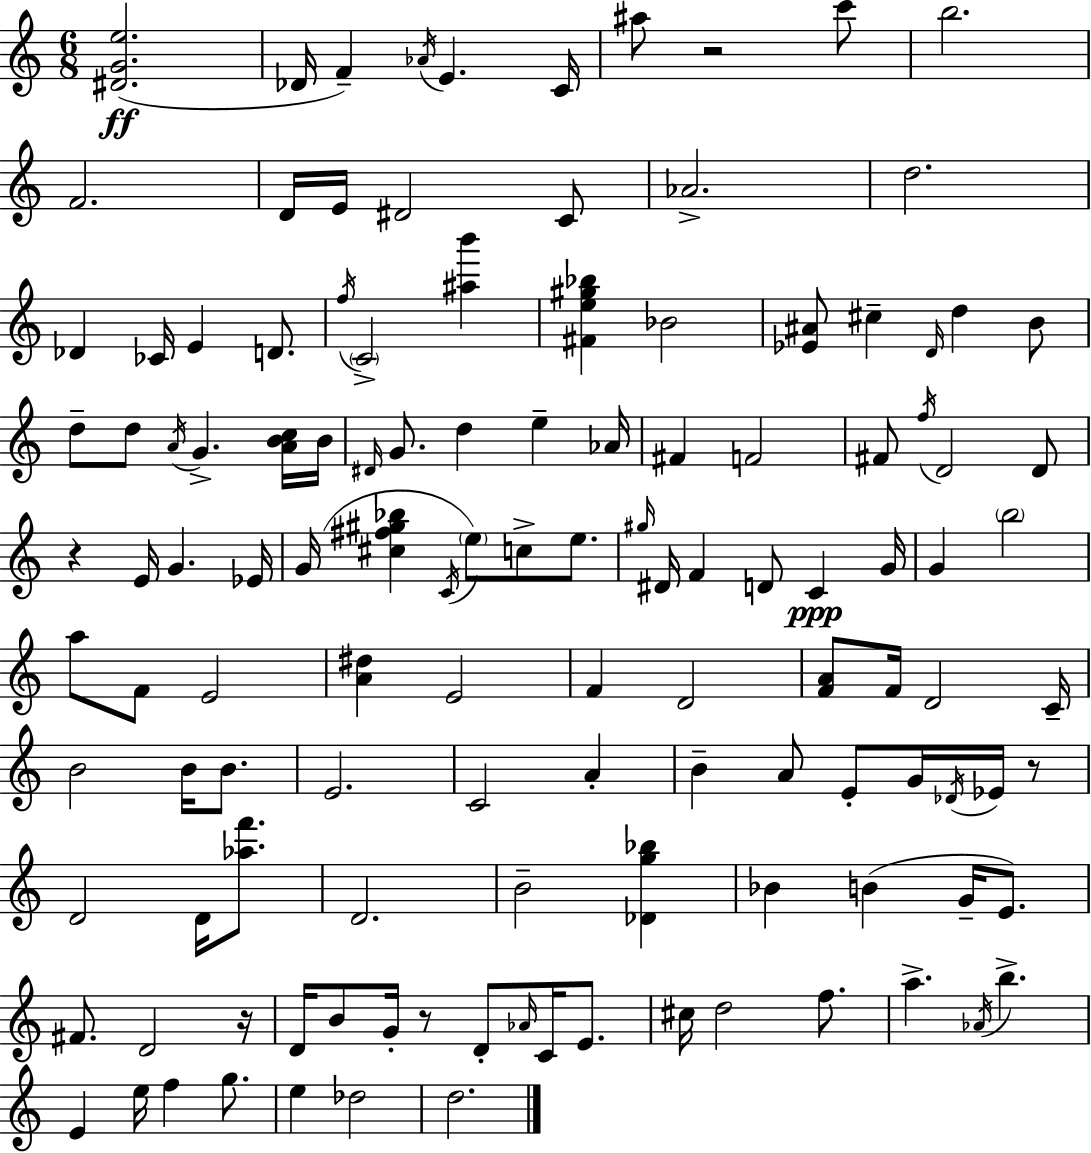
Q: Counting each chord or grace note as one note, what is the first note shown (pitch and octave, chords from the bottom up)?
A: [D#4,G4,E5]